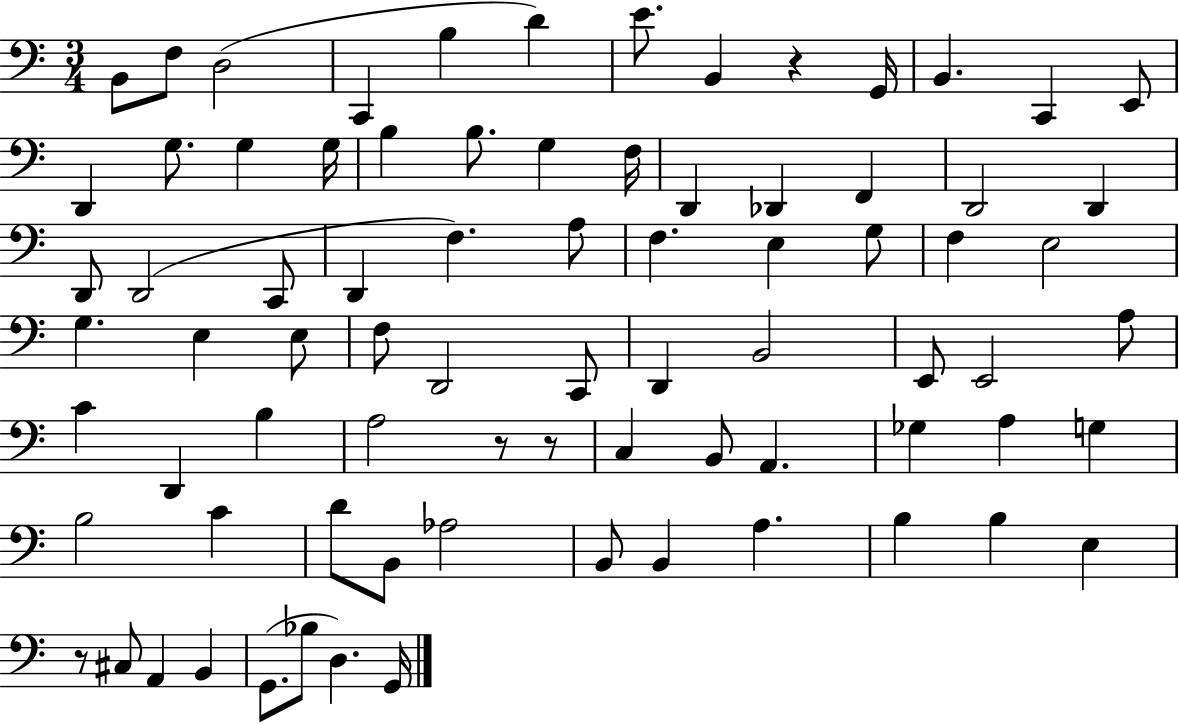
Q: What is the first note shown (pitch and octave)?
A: B2